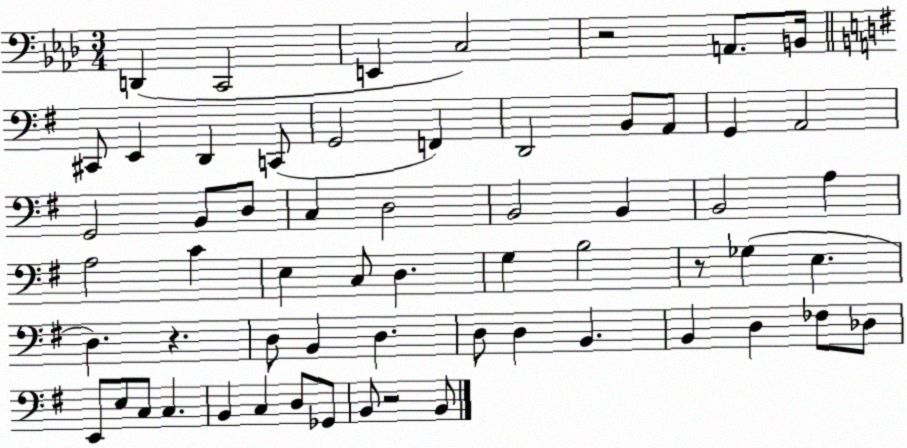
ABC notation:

X:1
T:
M:3/4
L:1/8
K:Ab clef=bass
(=D,,2 C,,4 | =E,,2 C,4) | z4 =A,,3/2 =B,,/2 ||
K:Em clef=bass
^C,, E,,2 D,,2 (=C,, | G,,4 =F,,2) | D,,4 B,, A,, | G,,2 A,,4 |
G,,4 B,, D, | C,2 D,4 | B,,4 B,,2 | B,,4 A,2 |
A,4 C2 | E,2 C, D,3 | G,2 B,4 | z (_G,2 E,3 |
D,3) z3 | D, B,,2 D,3 | D, D,2 B,,3 | B,,2 D,2 _F, _D, |
E,, E, C, C,3 | B,,2 C,2 D, _G,, | B,, z4 B,, |]